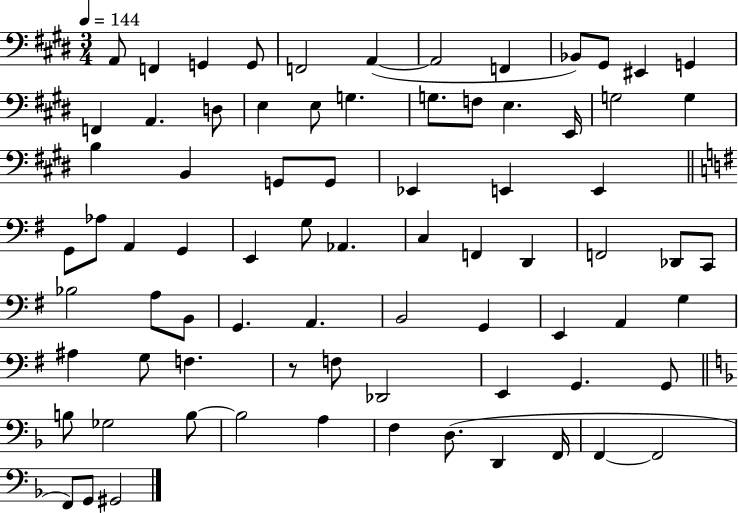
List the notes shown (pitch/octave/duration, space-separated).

A2/e F2/q G2/q G2/e F2/h A2/q A2/h F2/q Bb2/e G#2/e E#2/q G2/q F2/q A2/q. D3/e E3/q E3/e G3/q. G3/e. F3/e E3/q. E2/s G3/h G3/q B3/q B2/q G2/e G2/e Eb2/q E2/q E2/q G2/e Ab3/e A2/q G2/q E2/q G3/e Ab2/q. C3/q F2/q D2/q F2/h Db2/e C2/e Bb3/h A3/e B2/e G2/q. A2/q. B2/h G2/q E2/q A2/q G3/q A#3/q G3/e F3/q. R/e F3/e Db2/h E2/q G2/q. G2/e B3/e Gb3/h B3/e B3/h A3/q F3/q D3/e. D2/q F2/s F2/q F2/h F2/e G2/e G#2/h